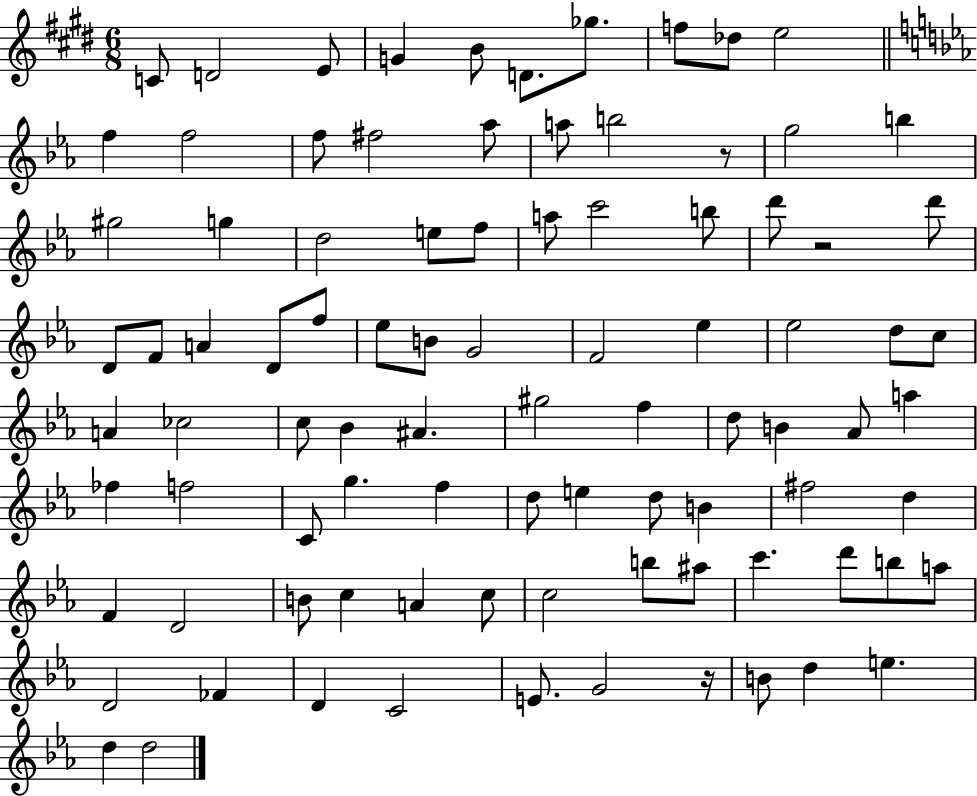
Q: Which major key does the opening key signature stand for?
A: E major